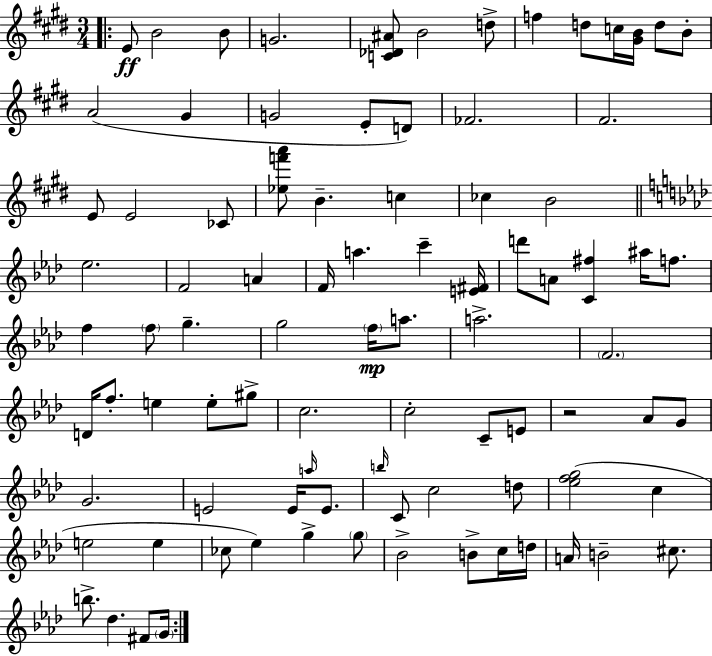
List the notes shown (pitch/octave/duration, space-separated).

E4/e B4/h B4/e G4/h. [C4,Db4,A#4]/e B4/h D5/e F5/q D5/e C5/s [G#4,B4]/s D5/e B4/e A4/h G#4/q G4/h E4/e D4/e Fb4/h. F#4/h. E4/e E4/h Cb4/e [Eb5,F6,A6]/e B4/q. C5/q Cb5/q B4/h Eb5/h. F4/h A4/q F4/s A5/q. C6/q [E4,F#4]/s D6/e A4/e [C4,F#5]/q A#5/s F5/e. F5/q F5/e G5/q. G5/h F5/s A5/e. A5/h. F4/h. D4/s F5/e. E5/q E5/e G#5/e C5/h. C5/h C4/e E4/e R/h Ab4/e G4/e G4/h. E4/h E4/s {A5/s} E4/e. {B5/s} C4/e C5/h D5/e [Eb5,F5,G5]/h C5/q E5/h E5/q Cb5/e Eb5/q G5/q G5/e Bb4/h B4/e C5/s D5/s A4/s B4/h C#5/e. B5/e. Db5/q. F#4/e G4/s